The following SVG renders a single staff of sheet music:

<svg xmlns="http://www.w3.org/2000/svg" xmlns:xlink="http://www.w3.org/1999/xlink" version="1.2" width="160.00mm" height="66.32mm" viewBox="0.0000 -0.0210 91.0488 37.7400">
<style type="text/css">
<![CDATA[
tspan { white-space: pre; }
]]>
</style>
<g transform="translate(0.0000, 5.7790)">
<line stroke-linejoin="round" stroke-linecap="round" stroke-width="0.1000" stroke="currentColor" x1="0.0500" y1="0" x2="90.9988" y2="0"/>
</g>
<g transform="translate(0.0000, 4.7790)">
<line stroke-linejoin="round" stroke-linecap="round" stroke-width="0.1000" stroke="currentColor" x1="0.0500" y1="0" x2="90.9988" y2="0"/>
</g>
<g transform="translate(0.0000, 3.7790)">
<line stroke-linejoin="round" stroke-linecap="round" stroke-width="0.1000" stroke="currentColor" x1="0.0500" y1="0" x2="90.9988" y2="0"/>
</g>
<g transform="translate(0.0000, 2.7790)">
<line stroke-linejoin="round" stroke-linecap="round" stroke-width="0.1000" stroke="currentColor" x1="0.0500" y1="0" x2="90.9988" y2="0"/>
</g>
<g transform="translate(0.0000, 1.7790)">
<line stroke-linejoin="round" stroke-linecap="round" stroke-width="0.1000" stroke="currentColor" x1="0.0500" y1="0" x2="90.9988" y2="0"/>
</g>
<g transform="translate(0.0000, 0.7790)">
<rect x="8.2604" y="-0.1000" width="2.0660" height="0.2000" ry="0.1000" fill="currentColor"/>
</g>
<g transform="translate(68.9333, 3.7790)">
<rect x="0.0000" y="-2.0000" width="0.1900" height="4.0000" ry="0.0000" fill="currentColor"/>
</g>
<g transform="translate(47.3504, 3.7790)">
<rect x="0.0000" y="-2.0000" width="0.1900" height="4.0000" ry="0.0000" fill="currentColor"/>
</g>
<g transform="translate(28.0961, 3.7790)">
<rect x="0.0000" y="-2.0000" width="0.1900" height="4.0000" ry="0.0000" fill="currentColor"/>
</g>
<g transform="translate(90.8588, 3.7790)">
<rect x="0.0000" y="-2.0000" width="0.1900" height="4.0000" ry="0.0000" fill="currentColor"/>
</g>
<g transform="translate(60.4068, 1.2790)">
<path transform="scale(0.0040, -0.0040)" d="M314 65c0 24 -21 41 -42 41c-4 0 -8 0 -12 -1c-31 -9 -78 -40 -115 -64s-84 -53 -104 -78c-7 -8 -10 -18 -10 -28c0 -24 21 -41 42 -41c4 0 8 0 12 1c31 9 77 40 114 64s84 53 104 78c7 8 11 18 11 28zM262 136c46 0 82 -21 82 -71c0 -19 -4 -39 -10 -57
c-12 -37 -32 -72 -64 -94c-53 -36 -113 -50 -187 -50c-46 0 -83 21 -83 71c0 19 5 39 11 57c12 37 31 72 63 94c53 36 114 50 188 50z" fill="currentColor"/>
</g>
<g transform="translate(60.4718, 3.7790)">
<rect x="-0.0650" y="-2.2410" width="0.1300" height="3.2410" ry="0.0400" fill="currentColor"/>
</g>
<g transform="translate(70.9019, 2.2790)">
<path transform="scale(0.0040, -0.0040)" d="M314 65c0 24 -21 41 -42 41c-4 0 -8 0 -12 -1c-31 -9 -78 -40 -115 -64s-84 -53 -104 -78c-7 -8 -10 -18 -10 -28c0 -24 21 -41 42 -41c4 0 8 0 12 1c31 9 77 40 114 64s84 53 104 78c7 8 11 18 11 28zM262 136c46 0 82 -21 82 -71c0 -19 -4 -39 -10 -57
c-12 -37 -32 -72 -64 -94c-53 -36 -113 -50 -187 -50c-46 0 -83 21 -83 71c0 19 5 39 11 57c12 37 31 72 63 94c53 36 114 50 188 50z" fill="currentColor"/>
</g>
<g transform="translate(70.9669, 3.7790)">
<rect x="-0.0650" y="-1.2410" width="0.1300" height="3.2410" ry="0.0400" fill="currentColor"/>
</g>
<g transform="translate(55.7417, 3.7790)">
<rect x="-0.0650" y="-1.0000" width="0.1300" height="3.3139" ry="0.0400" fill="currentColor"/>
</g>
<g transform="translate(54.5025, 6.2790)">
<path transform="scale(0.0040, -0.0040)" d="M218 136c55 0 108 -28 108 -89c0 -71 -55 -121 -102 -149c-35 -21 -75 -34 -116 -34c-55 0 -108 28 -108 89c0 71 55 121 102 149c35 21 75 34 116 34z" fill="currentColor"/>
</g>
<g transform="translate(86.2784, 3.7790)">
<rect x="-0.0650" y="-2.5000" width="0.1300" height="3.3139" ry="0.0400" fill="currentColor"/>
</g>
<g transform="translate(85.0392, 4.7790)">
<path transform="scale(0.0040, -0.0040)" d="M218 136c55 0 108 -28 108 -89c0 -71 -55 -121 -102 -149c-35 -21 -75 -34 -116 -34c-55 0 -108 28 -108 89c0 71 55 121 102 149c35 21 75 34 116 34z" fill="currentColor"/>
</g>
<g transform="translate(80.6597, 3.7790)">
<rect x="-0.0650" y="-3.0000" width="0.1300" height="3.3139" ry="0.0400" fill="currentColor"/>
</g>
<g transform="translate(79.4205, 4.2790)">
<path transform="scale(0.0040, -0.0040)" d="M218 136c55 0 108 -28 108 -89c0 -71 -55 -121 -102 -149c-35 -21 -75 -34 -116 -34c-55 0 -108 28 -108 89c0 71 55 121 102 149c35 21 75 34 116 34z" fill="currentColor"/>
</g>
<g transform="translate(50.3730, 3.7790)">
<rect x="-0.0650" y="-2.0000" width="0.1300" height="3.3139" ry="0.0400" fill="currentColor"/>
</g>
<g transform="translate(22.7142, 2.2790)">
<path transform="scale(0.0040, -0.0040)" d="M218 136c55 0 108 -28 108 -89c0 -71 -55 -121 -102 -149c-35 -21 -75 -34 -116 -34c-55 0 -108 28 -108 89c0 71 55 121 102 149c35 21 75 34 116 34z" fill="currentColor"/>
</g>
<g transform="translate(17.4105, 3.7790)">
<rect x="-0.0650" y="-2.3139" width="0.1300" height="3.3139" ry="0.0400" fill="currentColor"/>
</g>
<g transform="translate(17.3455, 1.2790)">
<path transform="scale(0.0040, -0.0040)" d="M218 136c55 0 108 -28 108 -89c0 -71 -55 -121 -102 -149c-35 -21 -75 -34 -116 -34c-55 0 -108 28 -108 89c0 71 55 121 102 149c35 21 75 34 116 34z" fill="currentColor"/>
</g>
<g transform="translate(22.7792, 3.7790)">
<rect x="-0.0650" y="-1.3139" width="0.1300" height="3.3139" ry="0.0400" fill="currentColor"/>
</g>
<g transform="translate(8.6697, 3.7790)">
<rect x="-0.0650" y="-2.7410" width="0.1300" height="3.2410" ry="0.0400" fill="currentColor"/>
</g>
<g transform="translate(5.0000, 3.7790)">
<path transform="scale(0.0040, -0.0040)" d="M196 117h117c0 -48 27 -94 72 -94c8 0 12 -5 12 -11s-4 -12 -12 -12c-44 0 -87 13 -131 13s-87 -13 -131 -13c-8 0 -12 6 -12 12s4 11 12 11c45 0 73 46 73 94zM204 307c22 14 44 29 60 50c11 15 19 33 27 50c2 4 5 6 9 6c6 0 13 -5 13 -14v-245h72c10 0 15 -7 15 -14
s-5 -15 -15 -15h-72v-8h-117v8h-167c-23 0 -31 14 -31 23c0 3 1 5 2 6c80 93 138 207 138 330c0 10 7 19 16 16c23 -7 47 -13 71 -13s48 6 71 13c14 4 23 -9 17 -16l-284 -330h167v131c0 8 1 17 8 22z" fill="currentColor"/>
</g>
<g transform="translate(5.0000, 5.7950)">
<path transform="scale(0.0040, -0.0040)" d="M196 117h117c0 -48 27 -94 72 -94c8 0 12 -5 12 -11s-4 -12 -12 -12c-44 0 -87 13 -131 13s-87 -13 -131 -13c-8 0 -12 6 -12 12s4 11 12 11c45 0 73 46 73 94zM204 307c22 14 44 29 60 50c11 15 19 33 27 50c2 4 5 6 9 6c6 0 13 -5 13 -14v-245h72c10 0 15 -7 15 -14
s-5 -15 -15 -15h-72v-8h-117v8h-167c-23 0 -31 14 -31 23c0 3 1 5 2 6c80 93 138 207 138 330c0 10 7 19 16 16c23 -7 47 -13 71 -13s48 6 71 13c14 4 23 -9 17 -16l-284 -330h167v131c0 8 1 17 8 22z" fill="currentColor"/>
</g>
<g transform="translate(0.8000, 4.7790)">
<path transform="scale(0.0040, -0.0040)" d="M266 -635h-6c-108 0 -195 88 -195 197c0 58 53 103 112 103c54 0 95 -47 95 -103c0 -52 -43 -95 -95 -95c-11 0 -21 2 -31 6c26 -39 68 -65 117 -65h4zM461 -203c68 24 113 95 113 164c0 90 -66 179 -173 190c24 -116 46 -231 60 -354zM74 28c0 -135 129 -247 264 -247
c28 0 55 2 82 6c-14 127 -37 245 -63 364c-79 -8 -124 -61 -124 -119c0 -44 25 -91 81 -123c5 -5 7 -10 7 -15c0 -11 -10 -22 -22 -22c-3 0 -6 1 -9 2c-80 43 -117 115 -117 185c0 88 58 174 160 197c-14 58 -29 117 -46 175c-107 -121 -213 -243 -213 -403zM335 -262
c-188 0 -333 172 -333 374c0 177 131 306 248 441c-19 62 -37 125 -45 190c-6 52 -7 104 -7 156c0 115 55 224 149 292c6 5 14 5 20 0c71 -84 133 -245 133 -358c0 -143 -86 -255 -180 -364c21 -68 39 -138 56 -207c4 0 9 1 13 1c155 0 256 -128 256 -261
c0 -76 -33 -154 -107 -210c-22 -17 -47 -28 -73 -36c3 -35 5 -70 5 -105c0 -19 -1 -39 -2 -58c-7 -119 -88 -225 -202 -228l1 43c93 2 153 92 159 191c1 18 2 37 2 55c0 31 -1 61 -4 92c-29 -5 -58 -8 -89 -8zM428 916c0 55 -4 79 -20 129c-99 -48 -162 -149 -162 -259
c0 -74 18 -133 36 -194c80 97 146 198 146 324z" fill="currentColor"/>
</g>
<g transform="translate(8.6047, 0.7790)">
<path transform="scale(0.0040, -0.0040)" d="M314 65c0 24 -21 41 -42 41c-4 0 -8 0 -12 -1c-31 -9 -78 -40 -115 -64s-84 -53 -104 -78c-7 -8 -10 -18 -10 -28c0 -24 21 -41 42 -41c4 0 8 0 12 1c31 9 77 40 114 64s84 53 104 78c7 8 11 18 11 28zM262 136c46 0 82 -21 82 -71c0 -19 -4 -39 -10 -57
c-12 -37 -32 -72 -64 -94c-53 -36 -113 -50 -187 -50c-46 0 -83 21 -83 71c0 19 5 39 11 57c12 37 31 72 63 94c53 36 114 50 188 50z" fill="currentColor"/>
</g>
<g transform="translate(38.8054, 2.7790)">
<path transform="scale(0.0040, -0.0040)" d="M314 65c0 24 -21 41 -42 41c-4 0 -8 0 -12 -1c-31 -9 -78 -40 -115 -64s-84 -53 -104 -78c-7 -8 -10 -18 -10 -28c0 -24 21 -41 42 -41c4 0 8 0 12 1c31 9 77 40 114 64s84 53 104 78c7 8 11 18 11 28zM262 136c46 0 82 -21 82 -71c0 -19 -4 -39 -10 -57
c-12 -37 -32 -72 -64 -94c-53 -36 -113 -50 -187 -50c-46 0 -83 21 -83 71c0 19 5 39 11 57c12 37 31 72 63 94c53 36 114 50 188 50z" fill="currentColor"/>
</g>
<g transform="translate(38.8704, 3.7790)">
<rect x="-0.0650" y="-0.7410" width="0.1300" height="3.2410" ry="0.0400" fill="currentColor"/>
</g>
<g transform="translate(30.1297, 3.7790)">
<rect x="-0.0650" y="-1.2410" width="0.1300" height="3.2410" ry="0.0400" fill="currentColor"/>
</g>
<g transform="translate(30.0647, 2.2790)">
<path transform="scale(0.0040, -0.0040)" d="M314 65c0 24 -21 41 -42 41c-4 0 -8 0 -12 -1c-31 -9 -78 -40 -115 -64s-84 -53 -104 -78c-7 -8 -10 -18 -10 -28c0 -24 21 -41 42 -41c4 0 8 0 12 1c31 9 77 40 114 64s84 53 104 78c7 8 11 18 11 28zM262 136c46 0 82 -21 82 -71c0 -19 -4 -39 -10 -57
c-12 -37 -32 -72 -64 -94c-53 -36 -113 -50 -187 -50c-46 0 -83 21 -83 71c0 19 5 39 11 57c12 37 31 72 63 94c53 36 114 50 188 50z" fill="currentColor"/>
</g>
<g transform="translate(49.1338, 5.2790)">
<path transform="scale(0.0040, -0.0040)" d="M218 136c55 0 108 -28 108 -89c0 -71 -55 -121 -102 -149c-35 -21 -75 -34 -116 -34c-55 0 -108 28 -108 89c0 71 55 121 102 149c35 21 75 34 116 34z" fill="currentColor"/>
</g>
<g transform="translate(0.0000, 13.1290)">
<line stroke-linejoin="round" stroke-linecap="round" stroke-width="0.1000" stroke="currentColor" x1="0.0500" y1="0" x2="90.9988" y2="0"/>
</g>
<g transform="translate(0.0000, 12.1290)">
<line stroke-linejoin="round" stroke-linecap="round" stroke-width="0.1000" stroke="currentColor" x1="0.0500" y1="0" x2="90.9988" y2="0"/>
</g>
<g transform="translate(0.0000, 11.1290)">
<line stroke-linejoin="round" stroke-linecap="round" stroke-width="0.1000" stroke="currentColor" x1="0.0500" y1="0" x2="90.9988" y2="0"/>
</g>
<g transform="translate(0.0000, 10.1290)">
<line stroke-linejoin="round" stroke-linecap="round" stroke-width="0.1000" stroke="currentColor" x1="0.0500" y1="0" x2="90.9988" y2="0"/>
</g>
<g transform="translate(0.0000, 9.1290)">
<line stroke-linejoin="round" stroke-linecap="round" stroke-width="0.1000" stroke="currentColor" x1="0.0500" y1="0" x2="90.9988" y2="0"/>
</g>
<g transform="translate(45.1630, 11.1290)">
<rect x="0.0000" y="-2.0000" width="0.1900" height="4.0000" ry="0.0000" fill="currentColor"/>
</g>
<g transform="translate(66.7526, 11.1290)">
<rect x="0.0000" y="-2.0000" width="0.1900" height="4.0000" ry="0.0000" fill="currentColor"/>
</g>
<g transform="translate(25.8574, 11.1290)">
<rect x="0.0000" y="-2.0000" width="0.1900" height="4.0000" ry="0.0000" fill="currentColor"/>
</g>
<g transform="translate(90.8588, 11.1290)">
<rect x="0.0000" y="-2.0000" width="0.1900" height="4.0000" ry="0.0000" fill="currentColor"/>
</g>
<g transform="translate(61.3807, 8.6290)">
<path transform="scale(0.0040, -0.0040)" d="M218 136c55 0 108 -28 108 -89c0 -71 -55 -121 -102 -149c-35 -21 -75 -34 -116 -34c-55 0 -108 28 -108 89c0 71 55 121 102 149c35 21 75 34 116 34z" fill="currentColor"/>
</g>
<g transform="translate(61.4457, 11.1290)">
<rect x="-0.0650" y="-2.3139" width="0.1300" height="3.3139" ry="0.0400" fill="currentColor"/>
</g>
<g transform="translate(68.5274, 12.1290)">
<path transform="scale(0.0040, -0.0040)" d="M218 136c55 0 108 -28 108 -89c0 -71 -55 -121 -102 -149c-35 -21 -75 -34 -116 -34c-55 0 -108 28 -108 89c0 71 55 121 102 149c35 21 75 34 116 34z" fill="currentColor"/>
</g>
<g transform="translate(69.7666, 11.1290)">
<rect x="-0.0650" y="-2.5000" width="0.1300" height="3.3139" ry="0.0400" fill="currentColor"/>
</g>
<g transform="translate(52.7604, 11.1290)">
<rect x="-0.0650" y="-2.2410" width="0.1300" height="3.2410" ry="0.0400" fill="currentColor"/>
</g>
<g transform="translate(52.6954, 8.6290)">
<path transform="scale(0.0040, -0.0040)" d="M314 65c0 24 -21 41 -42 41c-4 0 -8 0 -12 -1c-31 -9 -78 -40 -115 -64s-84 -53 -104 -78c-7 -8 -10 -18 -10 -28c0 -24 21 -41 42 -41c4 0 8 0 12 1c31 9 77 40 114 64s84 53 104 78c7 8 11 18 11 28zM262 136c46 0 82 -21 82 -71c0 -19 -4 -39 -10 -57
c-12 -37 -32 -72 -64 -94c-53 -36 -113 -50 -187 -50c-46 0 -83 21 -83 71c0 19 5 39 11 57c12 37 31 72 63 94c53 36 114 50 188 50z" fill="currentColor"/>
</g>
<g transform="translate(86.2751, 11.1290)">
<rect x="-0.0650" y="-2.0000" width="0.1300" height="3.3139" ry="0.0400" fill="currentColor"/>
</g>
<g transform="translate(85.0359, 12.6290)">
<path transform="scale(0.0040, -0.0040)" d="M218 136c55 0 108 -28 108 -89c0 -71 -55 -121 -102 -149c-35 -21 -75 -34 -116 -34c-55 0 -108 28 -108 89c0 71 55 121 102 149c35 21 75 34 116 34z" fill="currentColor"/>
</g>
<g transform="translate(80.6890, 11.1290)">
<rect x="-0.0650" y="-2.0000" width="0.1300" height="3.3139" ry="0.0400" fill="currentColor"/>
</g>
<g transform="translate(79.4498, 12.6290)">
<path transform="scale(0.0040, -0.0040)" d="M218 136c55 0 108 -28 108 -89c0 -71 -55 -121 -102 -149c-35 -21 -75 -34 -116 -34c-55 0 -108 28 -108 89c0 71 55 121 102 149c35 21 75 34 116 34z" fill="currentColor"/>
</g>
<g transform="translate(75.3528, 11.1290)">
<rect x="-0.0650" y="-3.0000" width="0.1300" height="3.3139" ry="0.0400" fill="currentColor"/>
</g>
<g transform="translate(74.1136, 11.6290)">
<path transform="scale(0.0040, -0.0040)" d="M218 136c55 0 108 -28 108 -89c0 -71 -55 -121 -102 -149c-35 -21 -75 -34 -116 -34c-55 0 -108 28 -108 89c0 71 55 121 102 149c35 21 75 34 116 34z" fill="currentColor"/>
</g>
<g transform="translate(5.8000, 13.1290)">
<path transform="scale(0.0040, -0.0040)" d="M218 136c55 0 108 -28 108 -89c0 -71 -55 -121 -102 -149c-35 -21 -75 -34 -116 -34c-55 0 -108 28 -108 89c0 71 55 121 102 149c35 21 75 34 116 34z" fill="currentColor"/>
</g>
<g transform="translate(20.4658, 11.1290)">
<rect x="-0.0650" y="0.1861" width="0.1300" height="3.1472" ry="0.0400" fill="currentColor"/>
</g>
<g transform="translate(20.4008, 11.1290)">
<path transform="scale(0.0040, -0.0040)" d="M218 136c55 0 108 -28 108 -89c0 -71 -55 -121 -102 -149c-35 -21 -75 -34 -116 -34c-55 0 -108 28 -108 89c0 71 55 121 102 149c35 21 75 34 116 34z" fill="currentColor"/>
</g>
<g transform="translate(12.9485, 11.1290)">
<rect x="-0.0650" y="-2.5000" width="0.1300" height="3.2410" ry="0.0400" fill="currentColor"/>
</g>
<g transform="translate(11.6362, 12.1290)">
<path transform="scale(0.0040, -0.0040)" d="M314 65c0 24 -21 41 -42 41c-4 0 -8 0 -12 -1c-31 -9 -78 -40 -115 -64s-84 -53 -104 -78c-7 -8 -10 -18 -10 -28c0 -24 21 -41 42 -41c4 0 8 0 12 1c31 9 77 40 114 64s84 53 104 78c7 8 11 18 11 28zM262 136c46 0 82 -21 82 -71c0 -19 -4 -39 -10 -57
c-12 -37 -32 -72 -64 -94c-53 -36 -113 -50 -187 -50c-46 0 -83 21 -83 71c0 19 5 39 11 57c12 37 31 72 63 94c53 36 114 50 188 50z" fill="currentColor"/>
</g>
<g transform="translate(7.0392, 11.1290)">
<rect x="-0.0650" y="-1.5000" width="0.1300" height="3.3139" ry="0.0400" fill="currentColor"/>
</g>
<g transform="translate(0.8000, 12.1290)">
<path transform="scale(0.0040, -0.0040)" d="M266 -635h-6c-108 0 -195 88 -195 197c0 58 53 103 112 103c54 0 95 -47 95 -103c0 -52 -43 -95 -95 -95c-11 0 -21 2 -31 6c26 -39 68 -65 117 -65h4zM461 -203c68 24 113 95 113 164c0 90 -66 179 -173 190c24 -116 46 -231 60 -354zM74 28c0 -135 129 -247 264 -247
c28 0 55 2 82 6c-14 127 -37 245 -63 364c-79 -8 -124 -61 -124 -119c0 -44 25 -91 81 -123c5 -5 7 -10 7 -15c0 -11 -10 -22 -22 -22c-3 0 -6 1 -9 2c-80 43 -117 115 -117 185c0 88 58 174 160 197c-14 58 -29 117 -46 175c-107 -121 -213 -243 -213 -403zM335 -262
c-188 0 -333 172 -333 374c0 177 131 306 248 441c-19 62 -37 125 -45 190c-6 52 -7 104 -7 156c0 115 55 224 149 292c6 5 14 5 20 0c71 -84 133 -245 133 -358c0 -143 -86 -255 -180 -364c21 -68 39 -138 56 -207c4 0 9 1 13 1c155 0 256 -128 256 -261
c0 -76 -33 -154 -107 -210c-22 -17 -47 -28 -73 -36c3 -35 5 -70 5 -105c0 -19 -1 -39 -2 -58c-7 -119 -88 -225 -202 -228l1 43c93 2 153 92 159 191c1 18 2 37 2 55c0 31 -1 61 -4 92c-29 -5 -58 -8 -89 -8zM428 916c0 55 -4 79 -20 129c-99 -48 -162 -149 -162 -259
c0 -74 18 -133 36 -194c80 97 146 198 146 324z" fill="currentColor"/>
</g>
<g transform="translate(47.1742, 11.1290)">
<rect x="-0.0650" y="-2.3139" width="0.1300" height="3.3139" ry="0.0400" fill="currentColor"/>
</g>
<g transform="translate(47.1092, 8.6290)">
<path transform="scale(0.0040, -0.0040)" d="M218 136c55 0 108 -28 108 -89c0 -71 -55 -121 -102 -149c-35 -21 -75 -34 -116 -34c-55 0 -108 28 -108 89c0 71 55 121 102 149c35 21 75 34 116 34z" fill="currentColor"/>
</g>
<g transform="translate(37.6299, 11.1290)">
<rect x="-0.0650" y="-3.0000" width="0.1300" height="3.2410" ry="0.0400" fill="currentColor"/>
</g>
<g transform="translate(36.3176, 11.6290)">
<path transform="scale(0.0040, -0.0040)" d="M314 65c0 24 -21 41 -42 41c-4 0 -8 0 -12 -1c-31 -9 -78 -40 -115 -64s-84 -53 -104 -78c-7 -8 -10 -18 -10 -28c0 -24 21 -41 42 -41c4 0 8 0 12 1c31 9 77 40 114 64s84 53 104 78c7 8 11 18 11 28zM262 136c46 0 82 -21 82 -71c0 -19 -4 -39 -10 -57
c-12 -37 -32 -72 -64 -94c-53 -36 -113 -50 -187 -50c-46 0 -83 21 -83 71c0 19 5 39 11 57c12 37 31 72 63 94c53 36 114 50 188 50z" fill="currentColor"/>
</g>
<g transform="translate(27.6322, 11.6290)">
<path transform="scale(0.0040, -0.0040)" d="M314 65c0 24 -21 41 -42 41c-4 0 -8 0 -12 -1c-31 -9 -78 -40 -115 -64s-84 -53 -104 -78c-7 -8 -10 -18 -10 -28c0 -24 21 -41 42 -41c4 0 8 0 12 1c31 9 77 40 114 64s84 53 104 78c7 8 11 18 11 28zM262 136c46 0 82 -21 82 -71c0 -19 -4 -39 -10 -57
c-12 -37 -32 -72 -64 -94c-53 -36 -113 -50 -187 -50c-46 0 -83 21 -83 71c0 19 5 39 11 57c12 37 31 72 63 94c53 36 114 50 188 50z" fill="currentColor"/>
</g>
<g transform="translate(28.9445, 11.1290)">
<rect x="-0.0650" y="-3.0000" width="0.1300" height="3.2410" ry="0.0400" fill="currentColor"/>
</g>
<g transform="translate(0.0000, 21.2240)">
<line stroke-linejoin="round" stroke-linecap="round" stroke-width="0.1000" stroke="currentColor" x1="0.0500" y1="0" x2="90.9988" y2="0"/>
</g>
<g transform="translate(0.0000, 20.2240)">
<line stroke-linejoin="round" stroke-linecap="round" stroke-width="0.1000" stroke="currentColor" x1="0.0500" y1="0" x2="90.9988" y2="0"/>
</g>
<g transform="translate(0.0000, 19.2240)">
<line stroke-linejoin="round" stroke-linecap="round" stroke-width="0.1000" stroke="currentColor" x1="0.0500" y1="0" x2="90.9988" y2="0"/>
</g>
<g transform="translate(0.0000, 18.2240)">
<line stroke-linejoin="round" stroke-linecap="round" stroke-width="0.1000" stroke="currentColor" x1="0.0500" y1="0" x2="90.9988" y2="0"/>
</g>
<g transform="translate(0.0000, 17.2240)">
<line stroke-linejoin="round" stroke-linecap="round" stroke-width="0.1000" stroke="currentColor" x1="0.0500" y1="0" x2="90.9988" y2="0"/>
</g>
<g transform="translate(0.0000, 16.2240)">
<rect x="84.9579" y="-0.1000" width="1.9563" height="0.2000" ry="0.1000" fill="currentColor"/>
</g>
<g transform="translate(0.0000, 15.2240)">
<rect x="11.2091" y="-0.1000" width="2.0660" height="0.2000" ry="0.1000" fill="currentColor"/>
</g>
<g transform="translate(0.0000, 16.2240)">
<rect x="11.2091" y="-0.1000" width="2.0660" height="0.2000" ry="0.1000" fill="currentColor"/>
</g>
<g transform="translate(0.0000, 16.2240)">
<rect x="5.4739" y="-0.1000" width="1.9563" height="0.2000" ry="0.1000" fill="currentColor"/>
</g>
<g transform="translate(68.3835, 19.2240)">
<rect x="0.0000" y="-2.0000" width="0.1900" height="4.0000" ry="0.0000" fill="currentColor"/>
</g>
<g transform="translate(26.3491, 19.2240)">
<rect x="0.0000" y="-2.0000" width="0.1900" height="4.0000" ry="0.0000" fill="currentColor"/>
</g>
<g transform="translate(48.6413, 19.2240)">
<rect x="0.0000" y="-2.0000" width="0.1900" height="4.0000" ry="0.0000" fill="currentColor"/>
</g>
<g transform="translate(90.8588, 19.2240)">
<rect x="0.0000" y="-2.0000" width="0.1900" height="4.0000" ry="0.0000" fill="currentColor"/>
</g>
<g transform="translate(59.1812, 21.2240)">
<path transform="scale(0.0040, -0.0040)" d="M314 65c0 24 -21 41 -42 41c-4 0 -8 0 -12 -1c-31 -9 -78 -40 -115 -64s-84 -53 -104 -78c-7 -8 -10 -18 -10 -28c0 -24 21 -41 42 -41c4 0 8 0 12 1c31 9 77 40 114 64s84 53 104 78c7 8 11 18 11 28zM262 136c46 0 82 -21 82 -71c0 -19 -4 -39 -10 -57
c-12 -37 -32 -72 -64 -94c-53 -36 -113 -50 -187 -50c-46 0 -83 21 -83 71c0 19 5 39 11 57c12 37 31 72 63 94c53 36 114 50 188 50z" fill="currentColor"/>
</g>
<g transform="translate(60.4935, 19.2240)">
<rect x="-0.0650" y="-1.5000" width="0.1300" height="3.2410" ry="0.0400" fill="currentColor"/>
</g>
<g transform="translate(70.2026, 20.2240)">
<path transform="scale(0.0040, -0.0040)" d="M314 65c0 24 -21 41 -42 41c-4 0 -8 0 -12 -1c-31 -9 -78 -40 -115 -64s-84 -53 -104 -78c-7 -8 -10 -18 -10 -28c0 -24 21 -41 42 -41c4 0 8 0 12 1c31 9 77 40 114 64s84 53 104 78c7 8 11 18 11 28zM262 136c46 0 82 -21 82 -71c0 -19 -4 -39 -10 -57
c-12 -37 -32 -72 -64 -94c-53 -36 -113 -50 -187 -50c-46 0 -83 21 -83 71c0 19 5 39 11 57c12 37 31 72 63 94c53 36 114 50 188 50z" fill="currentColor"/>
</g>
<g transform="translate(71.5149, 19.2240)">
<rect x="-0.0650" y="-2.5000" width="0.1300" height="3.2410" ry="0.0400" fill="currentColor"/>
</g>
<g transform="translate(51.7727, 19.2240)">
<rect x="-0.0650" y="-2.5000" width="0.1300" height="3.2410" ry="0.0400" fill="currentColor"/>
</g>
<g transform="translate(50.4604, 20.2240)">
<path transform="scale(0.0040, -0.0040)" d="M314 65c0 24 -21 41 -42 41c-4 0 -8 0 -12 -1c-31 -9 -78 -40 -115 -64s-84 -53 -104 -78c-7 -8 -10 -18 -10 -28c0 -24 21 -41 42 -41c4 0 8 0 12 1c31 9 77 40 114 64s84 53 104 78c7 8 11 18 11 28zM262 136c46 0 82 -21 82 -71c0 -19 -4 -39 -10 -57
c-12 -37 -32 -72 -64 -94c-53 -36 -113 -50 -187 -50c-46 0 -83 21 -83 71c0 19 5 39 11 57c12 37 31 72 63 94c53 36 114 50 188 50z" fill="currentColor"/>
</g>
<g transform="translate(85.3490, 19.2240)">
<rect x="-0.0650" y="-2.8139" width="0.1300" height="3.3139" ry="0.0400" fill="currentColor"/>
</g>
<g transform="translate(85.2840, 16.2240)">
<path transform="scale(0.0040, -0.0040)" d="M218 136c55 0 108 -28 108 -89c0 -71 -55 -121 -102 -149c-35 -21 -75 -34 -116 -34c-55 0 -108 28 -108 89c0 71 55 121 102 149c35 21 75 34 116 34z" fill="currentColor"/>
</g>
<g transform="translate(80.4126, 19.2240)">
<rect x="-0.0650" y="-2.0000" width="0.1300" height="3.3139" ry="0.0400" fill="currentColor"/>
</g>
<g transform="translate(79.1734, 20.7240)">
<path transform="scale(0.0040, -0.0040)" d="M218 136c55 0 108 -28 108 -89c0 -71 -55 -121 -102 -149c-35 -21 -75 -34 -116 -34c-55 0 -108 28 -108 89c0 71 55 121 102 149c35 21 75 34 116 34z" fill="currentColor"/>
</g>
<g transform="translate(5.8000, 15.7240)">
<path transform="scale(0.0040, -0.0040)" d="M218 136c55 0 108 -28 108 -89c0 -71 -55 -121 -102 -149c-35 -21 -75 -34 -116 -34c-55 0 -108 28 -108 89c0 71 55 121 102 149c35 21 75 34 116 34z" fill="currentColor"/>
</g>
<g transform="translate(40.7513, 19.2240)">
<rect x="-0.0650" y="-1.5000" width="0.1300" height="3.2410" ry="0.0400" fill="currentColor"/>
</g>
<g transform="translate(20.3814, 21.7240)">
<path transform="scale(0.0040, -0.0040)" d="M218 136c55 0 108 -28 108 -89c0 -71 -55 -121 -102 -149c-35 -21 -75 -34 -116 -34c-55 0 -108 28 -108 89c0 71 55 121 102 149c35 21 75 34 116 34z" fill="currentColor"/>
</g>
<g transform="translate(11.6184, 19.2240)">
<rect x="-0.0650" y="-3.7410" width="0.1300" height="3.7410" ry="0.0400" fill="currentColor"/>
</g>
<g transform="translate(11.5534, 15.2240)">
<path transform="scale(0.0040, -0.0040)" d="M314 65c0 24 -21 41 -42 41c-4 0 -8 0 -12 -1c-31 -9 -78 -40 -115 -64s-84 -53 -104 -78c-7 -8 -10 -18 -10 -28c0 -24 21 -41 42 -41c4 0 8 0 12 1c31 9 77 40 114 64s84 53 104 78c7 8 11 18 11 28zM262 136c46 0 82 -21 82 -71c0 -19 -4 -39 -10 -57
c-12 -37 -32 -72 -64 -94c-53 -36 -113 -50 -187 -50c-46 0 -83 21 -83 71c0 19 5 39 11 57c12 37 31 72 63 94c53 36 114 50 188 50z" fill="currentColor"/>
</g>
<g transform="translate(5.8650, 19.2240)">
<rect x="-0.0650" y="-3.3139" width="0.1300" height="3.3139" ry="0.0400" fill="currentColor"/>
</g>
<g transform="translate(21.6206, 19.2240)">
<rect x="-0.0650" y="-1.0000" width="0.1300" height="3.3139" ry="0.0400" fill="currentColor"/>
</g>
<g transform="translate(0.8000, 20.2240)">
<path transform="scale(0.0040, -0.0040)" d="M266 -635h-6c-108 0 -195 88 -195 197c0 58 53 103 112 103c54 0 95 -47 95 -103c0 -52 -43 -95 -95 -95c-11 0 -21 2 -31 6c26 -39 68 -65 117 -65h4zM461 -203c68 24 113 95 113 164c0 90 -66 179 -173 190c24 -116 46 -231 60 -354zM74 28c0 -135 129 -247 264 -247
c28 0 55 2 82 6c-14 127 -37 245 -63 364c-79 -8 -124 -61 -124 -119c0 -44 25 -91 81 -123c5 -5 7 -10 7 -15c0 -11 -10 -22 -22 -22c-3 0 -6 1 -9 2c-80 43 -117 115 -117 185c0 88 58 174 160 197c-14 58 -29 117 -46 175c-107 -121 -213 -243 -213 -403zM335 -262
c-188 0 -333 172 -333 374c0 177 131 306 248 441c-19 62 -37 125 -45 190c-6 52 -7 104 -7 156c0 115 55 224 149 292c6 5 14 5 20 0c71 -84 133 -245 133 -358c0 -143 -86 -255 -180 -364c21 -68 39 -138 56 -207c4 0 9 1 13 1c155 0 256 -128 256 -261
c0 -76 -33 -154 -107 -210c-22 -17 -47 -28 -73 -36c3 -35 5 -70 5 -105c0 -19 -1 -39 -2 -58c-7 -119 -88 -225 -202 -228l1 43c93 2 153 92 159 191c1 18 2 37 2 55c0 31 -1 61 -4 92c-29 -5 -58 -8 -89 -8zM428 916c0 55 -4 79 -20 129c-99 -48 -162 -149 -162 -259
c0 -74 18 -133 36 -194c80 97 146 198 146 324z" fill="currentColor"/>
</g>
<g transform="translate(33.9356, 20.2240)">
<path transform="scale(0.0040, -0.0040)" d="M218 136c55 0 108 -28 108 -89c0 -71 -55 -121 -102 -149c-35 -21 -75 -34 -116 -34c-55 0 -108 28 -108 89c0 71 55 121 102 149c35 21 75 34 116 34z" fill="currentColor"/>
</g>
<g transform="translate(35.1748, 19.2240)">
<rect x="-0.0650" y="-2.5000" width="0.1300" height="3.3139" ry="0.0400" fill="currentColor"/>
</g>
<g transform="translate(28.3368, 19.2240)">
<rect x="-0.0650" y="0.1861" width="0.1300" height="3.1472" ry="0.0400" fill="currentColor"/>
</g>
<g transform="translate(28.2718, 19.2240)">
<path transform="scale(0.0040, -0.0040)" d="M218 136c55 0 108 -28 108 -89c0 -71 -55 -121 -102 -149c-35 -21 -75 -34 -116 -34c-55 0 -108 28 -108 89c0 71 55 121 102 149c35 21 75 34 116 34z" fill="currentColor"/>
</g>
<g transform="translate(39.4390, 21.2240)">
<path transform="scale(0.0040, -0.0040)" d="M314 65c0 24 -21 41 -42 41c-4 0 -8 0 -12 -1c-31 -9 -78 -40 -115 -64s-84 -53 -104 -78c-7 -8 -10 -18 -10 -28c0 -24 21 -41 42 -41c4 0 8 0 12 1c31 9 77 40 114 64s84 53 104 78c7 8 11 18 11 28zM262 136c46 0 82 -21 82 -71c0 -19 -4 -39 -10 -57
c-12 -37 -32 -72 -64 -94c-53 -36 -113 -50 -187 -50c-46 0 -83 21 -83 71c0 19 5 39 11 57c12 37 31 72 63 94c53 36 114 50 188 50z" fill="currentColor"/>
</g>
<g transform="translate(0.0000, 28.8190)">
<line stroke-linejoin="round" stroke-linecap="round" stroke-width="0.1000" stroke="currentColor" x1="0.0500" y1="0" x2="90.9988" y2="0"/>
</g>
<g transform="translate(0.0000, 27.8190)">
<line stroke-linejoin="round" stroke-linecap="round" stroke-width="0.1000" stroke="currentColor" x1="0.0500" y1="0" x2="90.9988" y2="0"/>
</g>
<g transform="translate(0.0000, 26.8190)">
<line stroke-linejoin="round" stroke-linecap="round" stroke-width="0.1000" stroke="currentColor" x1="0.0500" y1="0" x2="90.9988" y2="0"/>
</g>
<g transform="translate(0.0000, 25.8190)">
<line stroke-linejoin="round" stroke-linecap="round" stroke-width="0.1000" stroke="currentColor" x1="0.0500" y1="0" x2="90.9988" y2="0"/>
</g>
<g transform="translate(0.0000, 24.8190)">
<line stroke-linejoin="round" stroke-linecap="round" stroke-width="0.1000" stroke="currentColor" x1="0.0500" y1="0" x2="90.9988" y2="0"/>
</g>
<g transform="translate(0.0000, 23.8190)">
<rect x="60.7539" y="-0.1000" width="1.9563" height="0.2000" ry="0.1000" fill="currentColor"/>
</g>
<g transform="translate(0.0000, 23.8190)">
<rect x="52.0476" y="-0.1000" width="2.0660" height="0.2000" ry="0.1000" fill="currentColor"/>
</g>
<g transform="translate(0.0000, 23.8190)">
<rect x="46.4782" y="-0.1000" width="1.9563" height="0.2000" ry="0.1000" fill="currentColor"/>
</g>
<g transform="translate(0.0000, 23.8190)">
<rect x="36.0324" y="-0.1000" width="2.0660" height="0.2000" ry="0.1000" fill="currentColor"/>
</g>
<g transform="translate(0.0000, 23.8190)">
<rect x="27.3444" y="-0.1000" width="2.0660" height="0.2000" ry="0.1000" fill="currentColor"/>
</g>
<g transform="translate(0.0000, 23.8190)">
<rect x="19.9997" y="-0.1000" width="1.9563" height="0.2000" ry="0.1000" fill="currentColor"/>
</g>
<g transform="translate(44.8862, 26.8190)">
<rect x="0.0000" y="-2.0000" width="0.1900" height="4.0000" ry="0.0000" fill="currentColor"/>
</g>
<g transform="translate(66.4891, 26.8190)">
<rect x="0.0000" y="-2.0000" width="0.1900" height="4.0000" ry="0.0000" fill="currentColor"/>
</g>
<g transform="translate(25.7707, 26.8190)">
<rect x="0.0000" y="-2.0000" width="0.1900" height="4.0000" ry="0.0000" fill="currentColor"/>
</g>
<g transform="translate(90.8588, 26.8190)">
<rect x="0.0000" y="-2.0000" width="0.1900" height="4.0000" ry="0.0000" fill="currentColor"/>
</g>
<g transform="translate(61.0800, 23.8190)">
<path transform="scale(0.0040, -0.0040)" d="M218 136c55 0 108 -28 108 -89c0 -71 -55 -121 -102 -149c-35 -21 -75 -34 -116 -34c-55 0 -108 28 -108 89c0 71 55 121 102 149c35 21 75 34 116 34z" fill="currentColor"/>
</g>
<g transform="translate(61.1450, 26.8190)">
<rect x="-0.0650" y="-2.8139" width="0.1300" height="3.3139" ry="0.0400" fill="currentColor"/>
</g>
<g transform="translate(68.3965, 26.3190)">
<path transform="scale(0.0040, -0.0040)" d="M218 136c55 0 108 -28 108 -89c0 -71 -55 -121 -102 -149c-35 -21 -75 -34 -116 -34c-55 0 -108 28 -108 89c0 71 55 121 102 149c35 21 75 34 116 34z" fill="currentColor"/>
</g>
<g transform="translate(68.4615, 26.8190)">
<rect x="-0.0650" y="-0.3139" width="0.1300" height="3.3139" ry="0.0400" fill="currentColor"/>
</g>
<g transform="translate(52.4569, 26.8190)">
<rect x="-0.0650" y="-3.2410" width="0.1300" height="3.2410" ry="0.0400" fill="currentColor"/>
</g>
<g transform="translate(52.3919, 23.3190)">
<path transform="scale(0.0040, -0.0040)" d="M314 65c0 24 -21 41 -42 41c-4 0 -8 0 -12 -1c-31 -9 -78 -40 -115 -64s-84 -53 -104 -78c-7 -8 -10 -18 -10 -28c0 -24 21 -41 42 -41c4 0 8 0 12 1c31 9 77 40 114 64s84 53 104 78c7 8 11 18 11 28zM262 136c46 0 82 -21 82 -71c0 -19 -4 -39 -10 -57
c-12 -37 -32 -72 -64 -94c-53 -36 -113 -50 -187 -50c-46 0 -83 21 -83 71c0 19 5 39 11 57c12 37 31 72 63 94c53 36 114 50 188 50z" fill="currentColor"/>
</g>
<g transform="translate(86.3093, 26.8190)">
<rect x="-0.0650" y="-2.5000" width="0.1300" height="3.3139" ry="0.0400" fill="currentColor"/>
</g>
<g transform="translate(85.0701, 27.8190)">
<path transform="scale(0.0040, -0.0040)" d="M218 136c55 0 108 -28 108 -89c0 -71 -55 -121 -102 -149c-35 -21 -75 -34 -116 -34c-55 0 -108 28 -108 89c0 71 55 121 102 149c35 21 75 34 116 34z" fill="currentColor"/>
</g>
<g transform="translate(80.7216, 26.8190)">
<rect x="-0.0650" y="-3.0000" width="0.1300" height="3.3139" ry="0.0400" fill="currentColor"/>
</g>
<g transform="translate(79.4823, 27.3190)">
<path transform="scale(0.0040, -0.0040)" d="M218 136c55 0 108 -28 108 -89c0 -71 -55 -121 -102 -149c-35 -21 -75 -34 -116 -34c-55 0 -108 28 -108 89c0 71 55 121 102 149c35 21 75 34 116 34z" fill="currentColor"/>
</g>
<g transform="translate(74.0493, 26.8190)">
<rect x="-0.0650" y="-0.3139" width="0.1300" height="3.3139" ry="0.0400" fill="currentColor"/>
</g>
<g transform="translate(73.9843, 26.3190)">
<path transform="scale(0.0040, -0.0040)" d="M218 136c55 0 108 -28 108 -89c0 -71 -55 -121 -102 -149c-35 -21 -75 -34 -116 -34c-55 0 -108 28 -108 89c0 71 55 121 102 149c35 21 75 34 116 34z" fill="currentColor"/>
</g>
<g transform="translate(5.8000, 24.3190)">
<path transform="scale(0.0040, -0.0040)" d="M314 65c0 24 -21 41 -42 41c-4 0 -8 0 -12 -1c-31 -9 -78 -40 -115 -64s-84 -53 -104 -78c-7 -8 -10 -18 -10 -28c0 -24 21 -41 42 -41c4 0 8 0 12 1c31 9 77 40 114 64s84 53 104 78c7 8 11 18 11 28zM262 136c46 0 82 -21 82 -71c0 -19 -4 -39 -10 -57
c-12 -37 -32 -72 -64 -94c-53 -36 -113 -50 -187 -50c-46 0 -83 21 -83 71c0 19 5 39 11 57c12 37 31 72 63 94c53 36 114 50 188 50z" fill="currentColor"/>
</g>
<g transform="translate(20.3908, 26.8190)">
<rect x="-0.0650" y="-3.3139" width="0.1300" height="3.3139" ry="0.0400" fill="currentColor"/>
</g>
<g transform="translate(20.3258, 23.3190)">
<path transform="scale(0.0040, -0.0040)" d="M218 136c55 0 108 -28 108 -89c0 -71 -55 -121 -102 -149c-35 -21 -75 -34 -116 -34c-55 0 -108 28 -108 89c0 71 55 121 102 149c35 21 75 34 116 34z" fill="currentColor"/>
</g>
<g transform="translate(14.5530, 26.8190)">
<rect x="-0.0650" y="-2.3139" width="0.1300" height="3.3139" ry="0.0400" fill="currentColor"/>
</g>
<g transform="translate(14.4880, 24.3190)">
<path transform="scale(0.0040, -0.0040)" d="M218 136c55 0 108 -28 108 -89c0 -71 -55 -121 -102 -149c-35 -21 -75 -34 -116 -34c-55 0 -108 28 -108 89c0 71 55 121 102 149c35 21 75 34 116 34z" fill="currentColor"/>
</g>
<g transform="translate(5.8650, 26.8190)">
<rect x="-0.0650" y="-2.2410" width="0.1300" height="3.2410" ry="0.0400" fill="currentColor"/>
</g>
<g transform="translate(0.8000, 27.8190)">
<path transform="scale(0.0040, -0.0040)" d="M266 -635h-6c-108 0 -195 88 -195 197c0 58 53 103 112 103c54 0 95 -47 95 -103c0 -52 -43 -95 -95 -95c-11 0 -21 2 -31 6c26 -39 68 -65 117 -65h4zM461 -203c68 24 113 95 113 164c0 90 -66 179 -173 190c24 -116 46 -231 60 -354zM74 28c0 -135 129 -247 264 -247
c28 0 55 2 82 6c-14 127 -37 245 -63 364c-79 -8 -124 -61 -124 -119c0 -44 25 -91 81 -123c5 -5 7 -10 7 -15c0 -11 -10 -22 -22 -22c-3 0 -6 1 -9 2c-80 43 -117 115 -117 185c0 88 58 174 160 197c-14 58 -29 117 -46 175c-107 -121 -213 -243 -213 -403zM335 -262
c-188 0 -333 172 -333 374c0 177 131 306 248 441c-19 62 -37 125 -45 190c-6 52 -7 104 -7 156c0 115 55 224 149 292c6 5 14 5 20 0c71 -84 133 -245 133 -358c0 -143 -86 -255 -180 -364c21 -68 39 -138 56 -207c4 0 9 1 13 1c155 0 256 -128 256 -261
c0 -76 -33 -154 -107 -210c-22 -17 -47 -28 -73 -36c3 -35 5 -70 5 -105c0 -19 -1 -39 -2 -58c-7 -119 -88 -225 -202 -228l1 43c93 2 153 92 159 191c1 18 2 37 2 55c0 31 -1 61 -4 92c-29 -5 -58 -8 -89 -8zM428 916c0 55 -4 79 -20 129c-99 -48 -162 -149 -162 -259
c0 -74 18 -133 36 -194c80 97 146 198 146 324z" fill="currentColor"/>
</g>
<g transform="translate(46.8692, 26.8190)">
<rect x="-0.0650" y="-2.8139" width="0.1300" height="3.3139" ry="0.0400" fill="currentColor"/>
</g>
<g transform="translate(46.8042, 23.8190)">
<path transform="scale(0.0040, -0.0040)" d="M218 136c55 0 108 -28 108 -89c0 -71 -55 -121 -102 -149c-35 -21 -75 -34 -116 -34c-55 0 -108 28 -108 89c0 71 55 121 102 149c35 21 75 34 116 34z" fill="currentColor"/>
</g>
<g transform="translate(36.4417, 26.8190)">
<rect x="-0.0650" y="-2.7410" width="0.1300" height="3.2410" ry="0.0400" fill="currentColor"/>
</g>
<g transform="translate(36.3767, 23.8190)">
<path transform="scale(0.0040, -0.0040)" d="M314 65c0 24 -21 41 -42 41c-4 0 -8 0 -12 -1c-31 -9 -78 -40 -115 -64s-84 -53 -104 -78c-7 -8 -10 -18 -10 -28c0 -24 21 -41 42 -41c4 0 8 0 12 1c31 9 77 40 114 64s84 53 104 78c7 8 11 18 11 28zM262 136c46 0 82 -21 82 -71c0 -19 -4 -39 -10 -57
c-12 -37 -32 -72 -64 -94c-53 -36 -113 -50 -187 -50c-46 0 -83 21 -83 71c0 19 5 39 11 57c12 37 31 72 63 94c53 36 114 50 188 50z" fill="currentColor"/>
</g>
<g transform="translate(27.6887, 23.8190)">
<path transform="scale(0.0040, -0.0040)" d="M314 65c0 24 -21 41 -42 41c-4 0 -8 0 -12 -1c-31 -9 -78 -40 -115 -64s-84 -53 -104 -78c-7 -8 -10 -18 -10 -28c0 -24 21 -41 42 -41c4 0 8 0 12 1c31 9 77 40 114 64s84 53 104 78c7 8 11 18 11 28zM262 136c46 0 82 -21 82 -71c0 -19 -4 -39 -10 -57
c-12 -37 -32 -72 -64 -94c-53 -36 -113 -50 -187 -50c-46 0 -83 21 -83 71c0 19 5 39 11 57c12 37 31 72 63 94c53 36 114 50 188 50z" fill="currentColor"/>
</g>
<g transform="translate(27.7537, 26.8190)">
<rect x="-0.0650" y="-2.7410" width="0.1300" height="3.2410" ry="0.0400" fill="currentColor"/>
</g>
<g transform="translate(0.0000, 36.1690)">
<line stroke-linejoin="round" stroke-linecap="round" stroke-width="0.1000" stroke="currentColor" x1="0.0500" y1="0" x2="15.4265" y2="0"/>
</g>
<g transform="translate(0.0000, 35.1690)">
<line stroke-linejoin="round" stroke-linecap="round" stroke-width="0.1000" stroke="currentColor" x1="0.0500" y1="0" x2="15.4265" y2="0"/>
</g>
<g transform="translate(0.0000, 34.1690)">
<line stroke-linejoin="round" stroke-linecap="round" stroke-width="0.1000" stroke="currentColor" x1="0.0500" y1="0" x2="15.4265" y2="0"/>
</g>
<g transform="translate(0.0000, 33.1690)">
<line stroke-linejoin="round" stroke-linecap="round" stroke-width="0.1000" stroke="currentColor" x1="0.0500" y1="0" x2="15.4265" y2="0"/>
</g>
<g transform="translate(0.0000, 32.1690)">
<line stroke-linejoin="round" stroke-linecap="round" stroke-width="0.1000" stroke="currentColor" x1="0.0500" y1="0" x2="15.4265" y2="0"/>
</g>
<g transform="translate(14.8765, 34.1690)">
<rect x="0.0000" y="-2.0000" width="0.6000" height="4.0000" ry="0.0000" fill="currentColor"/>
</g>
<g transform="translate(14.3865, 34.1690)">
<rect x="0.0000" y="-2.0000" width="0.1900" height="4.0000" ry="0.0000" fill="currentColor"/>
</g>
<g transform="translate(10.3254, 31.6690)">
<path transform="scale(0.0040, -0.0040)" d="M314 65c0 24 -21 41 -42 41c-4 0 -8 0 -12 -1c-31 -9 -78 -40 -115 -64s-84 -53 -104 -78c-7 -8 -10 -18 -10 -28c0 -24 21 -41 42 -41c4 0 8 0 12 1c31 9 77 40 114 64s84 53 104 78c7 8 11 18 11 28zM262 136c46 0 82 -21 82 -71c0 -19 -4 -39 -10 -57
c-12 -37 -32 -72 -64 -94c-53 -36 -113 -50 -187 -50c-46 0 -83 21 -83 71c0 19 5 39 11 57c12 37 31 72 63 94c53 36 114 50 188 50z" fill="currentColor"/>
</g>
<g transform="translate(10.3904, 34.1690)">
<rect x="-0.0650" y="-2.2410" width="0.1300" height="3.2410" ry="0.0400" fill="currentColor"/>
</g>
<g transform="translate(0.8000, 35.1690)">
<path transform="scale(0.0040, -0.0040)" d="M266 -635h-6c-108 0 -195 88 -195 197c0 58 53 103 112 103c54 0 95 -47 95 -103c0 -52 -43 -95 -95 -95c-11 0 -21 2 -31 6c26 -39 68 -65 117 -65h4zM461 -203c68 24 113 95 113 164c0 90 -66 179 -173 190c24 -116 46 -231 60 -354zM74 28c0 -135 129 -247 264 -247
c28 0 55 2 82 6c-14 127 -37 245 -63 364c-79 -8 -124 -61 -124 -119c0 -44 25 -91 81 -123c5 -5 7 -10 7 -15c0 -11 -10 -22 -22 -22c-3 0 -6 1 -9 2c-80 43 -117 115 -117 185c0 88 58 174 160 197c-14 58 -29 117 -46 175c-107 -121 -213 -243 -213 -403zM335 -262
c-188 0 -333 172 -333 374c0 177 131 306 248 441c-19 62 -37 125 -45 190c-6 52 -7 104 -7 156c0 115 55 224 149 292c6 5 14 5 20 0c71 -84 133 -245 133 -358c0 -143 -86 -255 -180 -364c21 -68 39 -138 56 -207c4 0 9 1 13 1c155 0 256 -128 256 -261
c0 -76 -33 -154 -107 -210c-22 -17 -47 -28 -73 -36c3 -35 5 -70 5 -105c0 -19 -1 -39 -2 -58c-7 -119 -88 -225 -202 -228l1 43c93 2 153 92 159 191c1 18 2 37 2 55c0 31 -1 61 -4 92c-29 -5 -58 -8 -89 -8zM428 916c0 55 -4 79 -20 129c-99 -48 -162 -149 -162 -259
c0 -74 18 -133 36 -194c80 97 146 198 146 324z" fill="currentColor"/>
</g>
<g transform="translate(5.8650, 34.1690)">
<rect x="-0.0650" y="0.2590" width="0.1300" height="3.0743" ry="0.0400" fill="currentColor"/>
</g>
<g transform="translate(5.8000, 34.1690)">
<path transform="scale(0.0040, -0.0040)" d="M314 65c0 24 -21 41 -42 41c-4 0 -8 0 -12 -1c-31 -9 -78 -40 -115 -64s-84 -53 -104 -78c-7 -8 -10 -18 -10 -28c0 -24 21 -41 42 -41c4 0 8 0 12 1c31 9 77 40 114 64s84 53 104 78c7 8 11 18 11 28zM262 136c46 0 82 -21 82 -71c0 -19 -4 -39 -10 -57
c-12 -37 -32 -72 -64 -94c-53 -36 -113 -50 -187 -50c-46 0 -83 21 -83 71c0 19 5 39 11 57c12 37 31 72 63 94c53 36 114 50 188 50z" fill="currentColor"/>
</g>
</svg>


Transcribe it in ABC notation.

X:1
T:
M:4/4
L:1/8
K:C
a4 g2 e2 | e4 d4 | F2 D2 g4 | e4 A2 G2 |
E2 G4 B2 | A4 A4 | g2 g4 g2 | G2 A2 F2 F2 |
b2 c'4 D2 | B2 G2 E4 | G4 E4 | G4 F2 a2 |
g4 g2 b2 | a4 a4 | a2 b4 a2 | c2 c2 A2 G2 |
B4 g4 |]